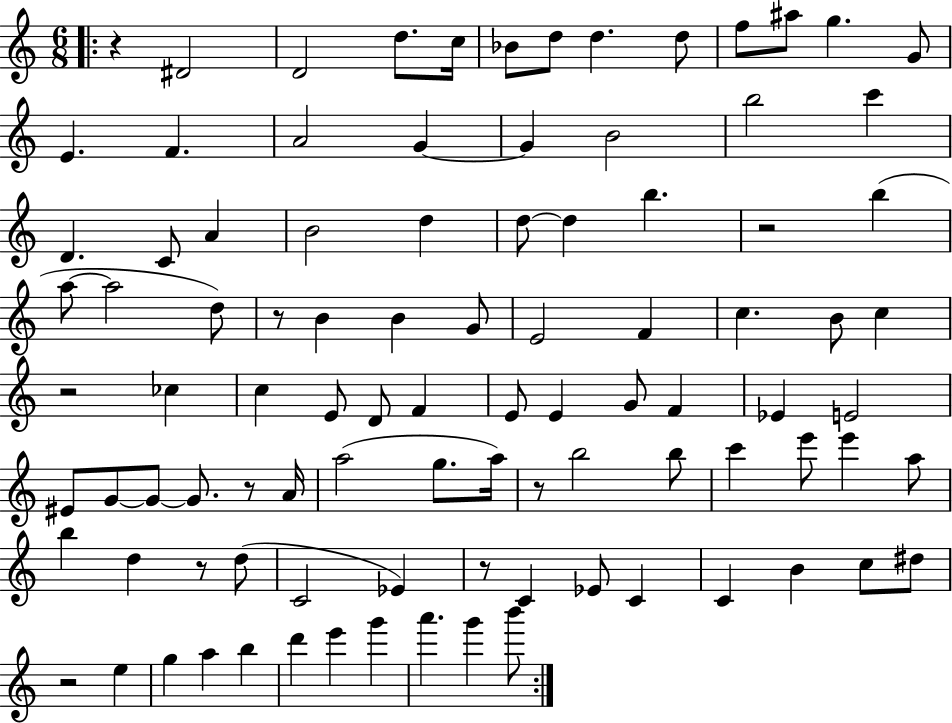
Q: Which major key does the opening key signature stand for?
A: C major